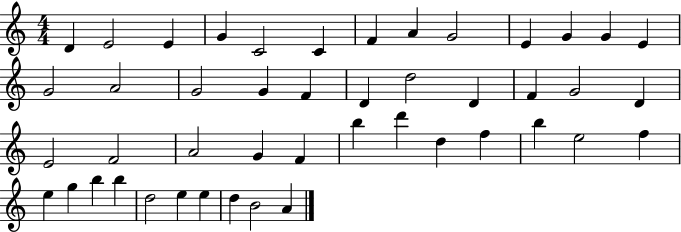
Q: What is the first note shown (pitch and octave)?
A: D4